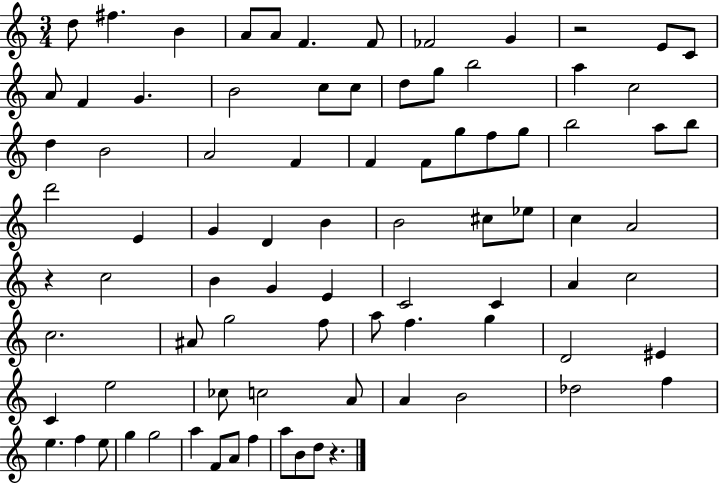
{
  \clef treble
  \numericTimeSignature
  \time 3/4
  \key c \major
  d''8 fis''4. b'4 | a'8 a'8 f'4. f'8 | fes'2 g'4 | r2 e'8 c'8 | \break a'8 f'4 g'4. | b'2 c''8 c''8 | d''8 g''8 b''2 | a''4 c''2 | \break d''4 b'2 | a'2 f'4 | f'4 f'8 g''8 f''8 g''8 | b''2 a''8 b''8 | \break d'''2 e'4 | g'4 d'4 b'4 | b'2 cis''8 ees''8 | c''4 a'2 | \break r4 c''2 | b'4 g'4 e'4 | c'2 c'4 | a'4 c''2 | \break c''2. | ais'8 g''2 f''8 | a''8 f''4. g''4 | d'2 eis'4 | \break c'4 e''2 | ces''8 c''2 a'8 | a'4 b'2 | des''2 f''4 | \break e''4. f''4 e''8 | g''4 g''2 | a''4 f'8 a'8 f''4 | a''8 b'8 d''8 r4. | \break \bar "|."
}